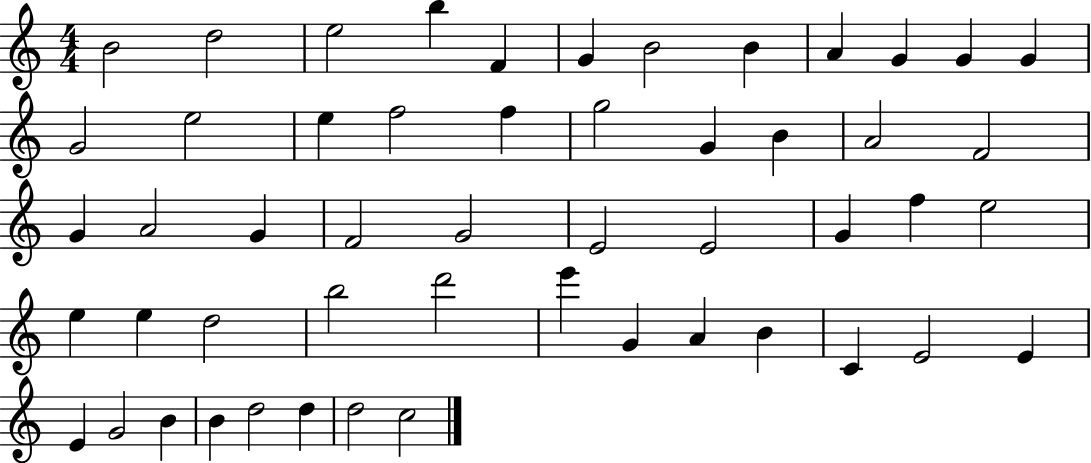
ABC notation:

X:1
T:
M:4/4
L:1/8
K:C
B4 d4 | e4 b2 F2 | G2 B4 B2 | A2 G2 G2 G2 |
G4 e4 | e2 f4 f2 | g4 G2 B2 | A4 F4 |
G2 A4 G2 | F4 G4 | E4 E4 | G2 f2 e4 |
e2 e2 d4 | b4 d'4 | e'2 G2 A2 B2 | C2 E4 E2 |
E2 G4 B2 | B2 d4 d2 | d4 c4 |]